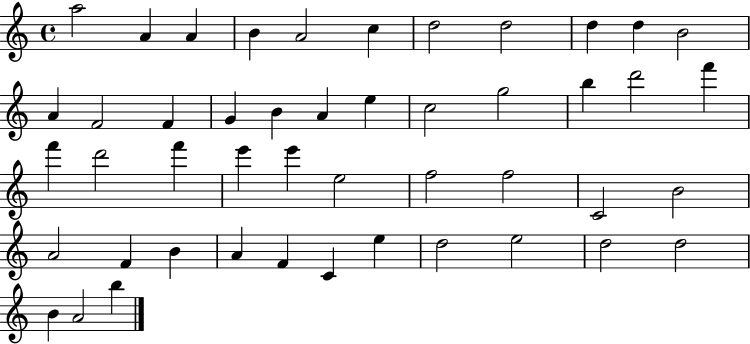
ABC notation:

X:1
T:
M:C
L:1/8
K:C
a4 A2 A2 | B2 A4 c2 | d4 d4 | d2 d2 B4 |
A2 F4 F2 | G2 B2 A2 e2 | c4 g4 | b2 d'4 f'2 |
f'2 d'4 f'2 | e'2 e'2 e4 | f4 f4 | C4 B4 |
A4 F2 B2 | A2 F2 C2 e2 | d4 e4 | d4 d4 |
B2 A4 b2 |]